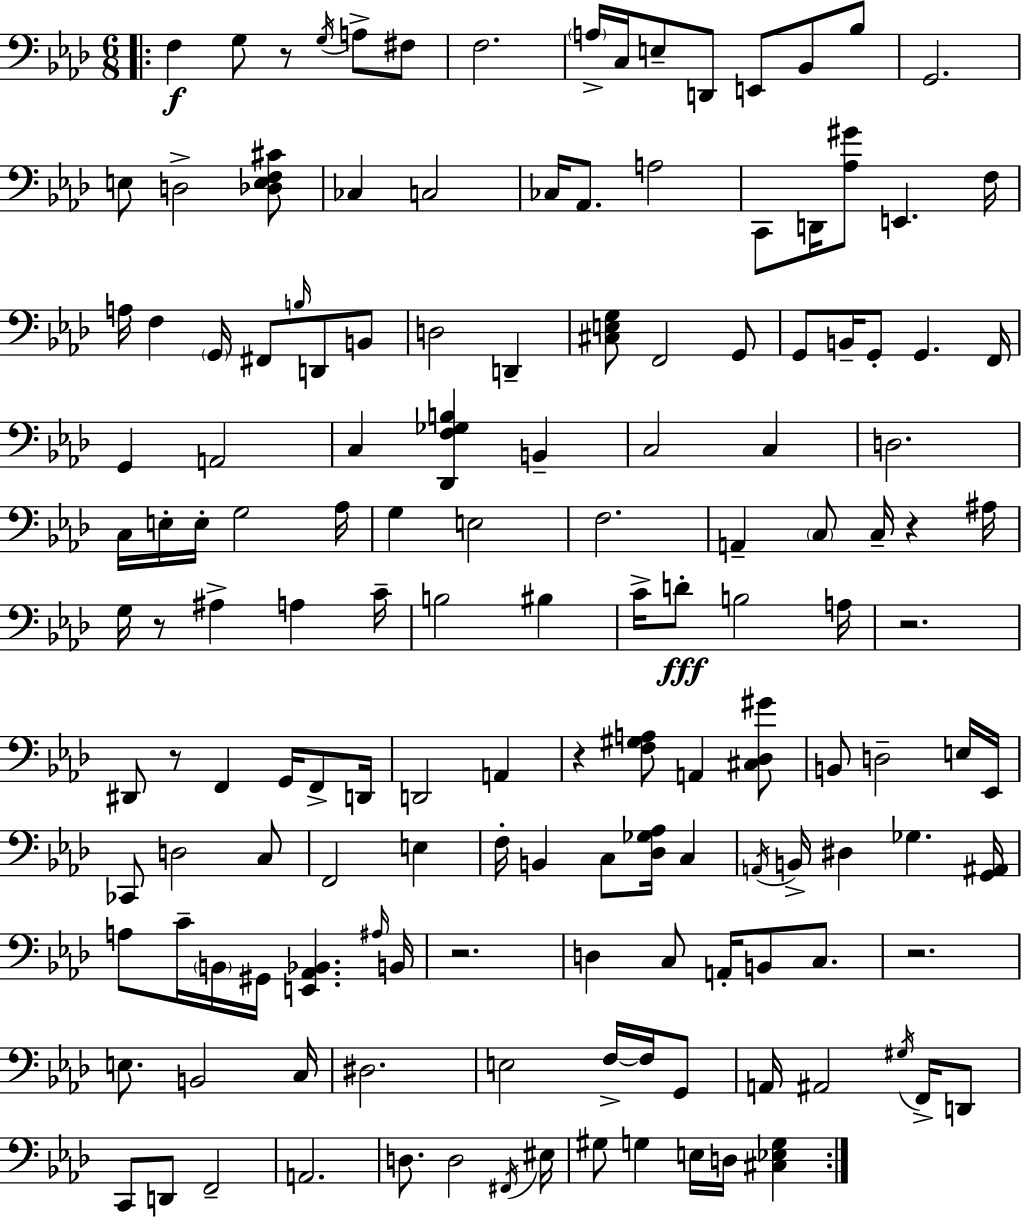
X:1
T:
M:6/8
L:1/8
K:Ab clef=bass
|: !f!F,2 G, z {/G,/2} !accent!=A, ^F, | F,6 | !accent!=A,/2 C,/2 !tenuto!=E, =D,, =E,, B,, B, | G,,6 |
=E, !accent!=D,4 [_D,=E,F,^C] | _C,2 =C,4 | _C,/2 A,,3/2 =A,4 | C,, =D,,/2 [A,^G] =E,,3 F,/2 |
=A,/2 F,2 G,,/2 ^F,, {=B,/2} =D,, =B,, | =D,4 !tenuto!=D,,2 | [^C,=E,G,] F,,4 G,, | G,, !tenuto!=B,,/2 .G,, G,,3 F,,/2 |
G,,2 =A,,4 | C,2 [D,,F,_G,=B,]2 !tenuto!=B,,2 | C,4 C,2 | =D,6 |
C,/2 .=E,/2 .=E,/2 G,4 A,/2 | G,2 =E,4 | F,6 | !tenuto!=A,,2 C, !tenuto!C,/2 z2 ^A,/2 |
G,/2 z !accent!^A,2 =A,2 !tenuto!C/2 | =B,4 ^B,2 | !accent!C/2 !fff!.=D =B,4 =A,/2 | z6 |
^D,, z F,,2 G,,/2 !accent!F,, =D,,/2 | =D,,4 =A,,2 | z2 [F,^G,=A,] =A,,2 [^C,D,^G] | =B,, !tenuto!=D,4 =E,/2 _E,,/2 |
_C,, =D,4 =C, | F,,4 =E,2 | .F,/2 =B,,2 C, [D,_G,A,]/2 C,2 | {/=A,,/2} !accent!=B,,/2 ^D,2 _G,3 [=G,,^A,,]/2 |
=A, !tenuto!C/2 =B,,/2 ^G,,/2 [=E,,_A,,_B,,]3 {^A,/2} =B,,/2 | z6 | =D,2 C, .=A,,/2 =B,, C,3/2 | z6 |
=E,3/2 =B,,4 C,/2 | ^D,6 | =E,4 !accent!F,/2- F,/2 G,, | =A,,/2 ^A,,4 {/^G,/2} !accent!F,,/2 =D,, |
C,, =D,, !tenuto!F,,4 | =A,,6 | =D,3/2 =D,4 {/^F,,/2} ^E,/2 | ^G, =G,2 =E,/2 =D,/2 [^C,_E,=G,]2 :|